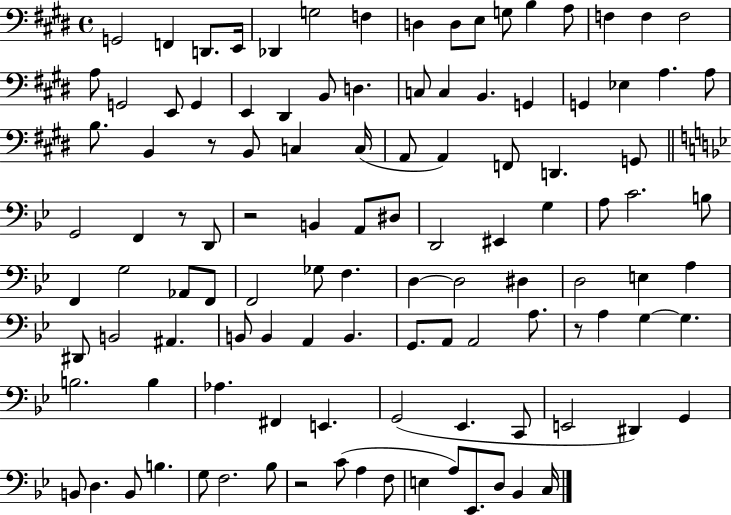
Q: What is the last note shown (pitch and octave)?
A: C3